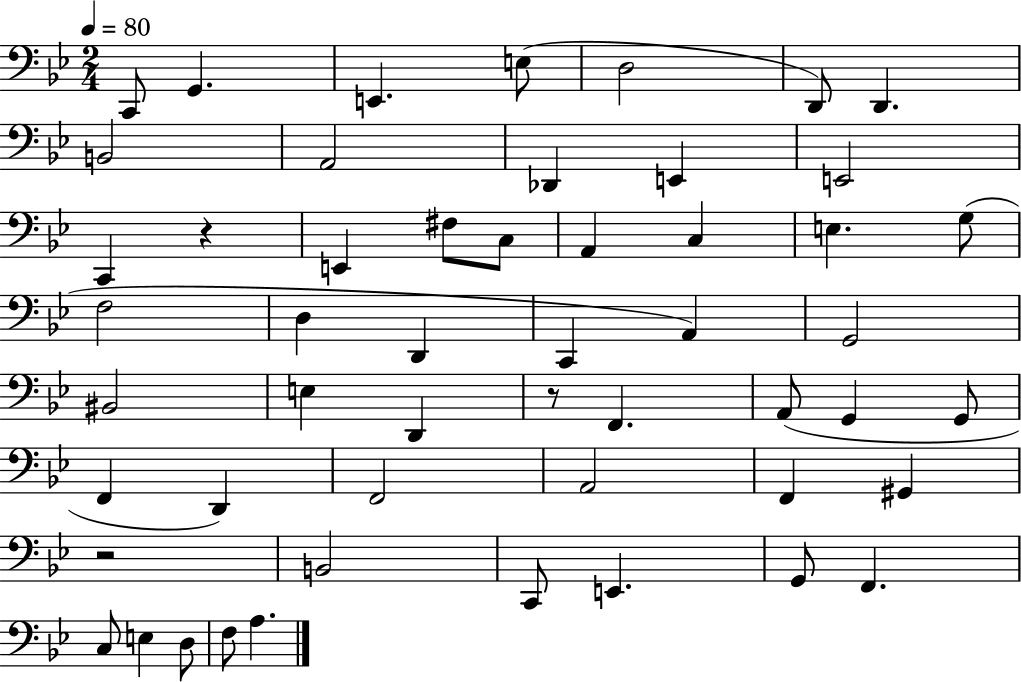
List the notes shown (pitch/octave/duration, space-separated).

C2/e G2/q. E2/q. E3/e D3/h D2/e D2/q. B2/h A2/h Db2/q E2/q E2/h C2/q R/q E2/q F#3/e C3/e A2/q C3/q E3/q. G3/e F3/h D3/q D2/q C2/q A2/q G2/h B#2/h E3/q D2/q R/e F2/q. A2/e G2/q G2/e F2/q D2/q F2/h A2/h F2/q G#2/q R/h B2/h C2/e E2/q. G2/e F2/q. C3/e E3/q D3/e F3/e A3/q.